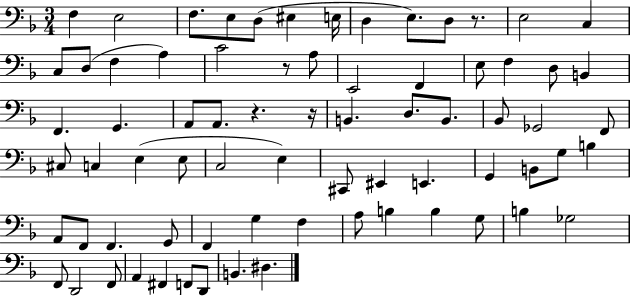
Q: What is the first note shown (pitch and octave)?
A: F3